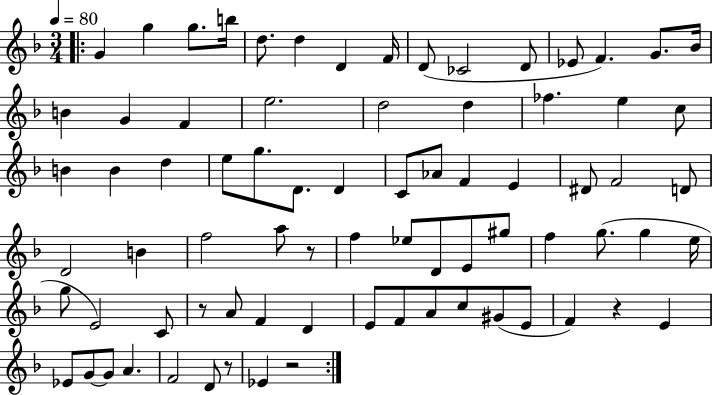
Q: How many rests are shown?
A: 5